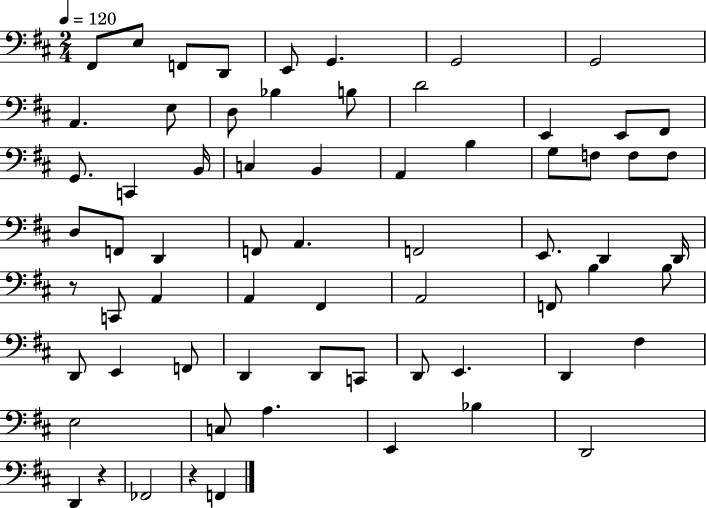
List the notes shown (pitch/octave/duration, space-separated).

F#2/e E3/e F2/e D2/e E2/e G2/q. G2/h G2/h A2/q. E3/e D3/e Bb3/q B3/e D4/h E2/q E2/e F#2/e G2/e. C2/q B2/s C3/q B2/q A2/q B3/q G3/e F3/e F3/e F3/e D3/e F2/e D2/q F2/e A2/q. F2/h E2/e. D2/q D2/s R/e C2/e A2/q A2/q F#2/q A2/h F2/e B3/q B3/e D2/e E2/q F2/e D2/q D2/e C2/e D2/e E2/q. D2/q F#3/q E3/h C3/e A3/q. E2/q Bb3/q D2/h D2/q R/q Fb2/h R/q F2/q